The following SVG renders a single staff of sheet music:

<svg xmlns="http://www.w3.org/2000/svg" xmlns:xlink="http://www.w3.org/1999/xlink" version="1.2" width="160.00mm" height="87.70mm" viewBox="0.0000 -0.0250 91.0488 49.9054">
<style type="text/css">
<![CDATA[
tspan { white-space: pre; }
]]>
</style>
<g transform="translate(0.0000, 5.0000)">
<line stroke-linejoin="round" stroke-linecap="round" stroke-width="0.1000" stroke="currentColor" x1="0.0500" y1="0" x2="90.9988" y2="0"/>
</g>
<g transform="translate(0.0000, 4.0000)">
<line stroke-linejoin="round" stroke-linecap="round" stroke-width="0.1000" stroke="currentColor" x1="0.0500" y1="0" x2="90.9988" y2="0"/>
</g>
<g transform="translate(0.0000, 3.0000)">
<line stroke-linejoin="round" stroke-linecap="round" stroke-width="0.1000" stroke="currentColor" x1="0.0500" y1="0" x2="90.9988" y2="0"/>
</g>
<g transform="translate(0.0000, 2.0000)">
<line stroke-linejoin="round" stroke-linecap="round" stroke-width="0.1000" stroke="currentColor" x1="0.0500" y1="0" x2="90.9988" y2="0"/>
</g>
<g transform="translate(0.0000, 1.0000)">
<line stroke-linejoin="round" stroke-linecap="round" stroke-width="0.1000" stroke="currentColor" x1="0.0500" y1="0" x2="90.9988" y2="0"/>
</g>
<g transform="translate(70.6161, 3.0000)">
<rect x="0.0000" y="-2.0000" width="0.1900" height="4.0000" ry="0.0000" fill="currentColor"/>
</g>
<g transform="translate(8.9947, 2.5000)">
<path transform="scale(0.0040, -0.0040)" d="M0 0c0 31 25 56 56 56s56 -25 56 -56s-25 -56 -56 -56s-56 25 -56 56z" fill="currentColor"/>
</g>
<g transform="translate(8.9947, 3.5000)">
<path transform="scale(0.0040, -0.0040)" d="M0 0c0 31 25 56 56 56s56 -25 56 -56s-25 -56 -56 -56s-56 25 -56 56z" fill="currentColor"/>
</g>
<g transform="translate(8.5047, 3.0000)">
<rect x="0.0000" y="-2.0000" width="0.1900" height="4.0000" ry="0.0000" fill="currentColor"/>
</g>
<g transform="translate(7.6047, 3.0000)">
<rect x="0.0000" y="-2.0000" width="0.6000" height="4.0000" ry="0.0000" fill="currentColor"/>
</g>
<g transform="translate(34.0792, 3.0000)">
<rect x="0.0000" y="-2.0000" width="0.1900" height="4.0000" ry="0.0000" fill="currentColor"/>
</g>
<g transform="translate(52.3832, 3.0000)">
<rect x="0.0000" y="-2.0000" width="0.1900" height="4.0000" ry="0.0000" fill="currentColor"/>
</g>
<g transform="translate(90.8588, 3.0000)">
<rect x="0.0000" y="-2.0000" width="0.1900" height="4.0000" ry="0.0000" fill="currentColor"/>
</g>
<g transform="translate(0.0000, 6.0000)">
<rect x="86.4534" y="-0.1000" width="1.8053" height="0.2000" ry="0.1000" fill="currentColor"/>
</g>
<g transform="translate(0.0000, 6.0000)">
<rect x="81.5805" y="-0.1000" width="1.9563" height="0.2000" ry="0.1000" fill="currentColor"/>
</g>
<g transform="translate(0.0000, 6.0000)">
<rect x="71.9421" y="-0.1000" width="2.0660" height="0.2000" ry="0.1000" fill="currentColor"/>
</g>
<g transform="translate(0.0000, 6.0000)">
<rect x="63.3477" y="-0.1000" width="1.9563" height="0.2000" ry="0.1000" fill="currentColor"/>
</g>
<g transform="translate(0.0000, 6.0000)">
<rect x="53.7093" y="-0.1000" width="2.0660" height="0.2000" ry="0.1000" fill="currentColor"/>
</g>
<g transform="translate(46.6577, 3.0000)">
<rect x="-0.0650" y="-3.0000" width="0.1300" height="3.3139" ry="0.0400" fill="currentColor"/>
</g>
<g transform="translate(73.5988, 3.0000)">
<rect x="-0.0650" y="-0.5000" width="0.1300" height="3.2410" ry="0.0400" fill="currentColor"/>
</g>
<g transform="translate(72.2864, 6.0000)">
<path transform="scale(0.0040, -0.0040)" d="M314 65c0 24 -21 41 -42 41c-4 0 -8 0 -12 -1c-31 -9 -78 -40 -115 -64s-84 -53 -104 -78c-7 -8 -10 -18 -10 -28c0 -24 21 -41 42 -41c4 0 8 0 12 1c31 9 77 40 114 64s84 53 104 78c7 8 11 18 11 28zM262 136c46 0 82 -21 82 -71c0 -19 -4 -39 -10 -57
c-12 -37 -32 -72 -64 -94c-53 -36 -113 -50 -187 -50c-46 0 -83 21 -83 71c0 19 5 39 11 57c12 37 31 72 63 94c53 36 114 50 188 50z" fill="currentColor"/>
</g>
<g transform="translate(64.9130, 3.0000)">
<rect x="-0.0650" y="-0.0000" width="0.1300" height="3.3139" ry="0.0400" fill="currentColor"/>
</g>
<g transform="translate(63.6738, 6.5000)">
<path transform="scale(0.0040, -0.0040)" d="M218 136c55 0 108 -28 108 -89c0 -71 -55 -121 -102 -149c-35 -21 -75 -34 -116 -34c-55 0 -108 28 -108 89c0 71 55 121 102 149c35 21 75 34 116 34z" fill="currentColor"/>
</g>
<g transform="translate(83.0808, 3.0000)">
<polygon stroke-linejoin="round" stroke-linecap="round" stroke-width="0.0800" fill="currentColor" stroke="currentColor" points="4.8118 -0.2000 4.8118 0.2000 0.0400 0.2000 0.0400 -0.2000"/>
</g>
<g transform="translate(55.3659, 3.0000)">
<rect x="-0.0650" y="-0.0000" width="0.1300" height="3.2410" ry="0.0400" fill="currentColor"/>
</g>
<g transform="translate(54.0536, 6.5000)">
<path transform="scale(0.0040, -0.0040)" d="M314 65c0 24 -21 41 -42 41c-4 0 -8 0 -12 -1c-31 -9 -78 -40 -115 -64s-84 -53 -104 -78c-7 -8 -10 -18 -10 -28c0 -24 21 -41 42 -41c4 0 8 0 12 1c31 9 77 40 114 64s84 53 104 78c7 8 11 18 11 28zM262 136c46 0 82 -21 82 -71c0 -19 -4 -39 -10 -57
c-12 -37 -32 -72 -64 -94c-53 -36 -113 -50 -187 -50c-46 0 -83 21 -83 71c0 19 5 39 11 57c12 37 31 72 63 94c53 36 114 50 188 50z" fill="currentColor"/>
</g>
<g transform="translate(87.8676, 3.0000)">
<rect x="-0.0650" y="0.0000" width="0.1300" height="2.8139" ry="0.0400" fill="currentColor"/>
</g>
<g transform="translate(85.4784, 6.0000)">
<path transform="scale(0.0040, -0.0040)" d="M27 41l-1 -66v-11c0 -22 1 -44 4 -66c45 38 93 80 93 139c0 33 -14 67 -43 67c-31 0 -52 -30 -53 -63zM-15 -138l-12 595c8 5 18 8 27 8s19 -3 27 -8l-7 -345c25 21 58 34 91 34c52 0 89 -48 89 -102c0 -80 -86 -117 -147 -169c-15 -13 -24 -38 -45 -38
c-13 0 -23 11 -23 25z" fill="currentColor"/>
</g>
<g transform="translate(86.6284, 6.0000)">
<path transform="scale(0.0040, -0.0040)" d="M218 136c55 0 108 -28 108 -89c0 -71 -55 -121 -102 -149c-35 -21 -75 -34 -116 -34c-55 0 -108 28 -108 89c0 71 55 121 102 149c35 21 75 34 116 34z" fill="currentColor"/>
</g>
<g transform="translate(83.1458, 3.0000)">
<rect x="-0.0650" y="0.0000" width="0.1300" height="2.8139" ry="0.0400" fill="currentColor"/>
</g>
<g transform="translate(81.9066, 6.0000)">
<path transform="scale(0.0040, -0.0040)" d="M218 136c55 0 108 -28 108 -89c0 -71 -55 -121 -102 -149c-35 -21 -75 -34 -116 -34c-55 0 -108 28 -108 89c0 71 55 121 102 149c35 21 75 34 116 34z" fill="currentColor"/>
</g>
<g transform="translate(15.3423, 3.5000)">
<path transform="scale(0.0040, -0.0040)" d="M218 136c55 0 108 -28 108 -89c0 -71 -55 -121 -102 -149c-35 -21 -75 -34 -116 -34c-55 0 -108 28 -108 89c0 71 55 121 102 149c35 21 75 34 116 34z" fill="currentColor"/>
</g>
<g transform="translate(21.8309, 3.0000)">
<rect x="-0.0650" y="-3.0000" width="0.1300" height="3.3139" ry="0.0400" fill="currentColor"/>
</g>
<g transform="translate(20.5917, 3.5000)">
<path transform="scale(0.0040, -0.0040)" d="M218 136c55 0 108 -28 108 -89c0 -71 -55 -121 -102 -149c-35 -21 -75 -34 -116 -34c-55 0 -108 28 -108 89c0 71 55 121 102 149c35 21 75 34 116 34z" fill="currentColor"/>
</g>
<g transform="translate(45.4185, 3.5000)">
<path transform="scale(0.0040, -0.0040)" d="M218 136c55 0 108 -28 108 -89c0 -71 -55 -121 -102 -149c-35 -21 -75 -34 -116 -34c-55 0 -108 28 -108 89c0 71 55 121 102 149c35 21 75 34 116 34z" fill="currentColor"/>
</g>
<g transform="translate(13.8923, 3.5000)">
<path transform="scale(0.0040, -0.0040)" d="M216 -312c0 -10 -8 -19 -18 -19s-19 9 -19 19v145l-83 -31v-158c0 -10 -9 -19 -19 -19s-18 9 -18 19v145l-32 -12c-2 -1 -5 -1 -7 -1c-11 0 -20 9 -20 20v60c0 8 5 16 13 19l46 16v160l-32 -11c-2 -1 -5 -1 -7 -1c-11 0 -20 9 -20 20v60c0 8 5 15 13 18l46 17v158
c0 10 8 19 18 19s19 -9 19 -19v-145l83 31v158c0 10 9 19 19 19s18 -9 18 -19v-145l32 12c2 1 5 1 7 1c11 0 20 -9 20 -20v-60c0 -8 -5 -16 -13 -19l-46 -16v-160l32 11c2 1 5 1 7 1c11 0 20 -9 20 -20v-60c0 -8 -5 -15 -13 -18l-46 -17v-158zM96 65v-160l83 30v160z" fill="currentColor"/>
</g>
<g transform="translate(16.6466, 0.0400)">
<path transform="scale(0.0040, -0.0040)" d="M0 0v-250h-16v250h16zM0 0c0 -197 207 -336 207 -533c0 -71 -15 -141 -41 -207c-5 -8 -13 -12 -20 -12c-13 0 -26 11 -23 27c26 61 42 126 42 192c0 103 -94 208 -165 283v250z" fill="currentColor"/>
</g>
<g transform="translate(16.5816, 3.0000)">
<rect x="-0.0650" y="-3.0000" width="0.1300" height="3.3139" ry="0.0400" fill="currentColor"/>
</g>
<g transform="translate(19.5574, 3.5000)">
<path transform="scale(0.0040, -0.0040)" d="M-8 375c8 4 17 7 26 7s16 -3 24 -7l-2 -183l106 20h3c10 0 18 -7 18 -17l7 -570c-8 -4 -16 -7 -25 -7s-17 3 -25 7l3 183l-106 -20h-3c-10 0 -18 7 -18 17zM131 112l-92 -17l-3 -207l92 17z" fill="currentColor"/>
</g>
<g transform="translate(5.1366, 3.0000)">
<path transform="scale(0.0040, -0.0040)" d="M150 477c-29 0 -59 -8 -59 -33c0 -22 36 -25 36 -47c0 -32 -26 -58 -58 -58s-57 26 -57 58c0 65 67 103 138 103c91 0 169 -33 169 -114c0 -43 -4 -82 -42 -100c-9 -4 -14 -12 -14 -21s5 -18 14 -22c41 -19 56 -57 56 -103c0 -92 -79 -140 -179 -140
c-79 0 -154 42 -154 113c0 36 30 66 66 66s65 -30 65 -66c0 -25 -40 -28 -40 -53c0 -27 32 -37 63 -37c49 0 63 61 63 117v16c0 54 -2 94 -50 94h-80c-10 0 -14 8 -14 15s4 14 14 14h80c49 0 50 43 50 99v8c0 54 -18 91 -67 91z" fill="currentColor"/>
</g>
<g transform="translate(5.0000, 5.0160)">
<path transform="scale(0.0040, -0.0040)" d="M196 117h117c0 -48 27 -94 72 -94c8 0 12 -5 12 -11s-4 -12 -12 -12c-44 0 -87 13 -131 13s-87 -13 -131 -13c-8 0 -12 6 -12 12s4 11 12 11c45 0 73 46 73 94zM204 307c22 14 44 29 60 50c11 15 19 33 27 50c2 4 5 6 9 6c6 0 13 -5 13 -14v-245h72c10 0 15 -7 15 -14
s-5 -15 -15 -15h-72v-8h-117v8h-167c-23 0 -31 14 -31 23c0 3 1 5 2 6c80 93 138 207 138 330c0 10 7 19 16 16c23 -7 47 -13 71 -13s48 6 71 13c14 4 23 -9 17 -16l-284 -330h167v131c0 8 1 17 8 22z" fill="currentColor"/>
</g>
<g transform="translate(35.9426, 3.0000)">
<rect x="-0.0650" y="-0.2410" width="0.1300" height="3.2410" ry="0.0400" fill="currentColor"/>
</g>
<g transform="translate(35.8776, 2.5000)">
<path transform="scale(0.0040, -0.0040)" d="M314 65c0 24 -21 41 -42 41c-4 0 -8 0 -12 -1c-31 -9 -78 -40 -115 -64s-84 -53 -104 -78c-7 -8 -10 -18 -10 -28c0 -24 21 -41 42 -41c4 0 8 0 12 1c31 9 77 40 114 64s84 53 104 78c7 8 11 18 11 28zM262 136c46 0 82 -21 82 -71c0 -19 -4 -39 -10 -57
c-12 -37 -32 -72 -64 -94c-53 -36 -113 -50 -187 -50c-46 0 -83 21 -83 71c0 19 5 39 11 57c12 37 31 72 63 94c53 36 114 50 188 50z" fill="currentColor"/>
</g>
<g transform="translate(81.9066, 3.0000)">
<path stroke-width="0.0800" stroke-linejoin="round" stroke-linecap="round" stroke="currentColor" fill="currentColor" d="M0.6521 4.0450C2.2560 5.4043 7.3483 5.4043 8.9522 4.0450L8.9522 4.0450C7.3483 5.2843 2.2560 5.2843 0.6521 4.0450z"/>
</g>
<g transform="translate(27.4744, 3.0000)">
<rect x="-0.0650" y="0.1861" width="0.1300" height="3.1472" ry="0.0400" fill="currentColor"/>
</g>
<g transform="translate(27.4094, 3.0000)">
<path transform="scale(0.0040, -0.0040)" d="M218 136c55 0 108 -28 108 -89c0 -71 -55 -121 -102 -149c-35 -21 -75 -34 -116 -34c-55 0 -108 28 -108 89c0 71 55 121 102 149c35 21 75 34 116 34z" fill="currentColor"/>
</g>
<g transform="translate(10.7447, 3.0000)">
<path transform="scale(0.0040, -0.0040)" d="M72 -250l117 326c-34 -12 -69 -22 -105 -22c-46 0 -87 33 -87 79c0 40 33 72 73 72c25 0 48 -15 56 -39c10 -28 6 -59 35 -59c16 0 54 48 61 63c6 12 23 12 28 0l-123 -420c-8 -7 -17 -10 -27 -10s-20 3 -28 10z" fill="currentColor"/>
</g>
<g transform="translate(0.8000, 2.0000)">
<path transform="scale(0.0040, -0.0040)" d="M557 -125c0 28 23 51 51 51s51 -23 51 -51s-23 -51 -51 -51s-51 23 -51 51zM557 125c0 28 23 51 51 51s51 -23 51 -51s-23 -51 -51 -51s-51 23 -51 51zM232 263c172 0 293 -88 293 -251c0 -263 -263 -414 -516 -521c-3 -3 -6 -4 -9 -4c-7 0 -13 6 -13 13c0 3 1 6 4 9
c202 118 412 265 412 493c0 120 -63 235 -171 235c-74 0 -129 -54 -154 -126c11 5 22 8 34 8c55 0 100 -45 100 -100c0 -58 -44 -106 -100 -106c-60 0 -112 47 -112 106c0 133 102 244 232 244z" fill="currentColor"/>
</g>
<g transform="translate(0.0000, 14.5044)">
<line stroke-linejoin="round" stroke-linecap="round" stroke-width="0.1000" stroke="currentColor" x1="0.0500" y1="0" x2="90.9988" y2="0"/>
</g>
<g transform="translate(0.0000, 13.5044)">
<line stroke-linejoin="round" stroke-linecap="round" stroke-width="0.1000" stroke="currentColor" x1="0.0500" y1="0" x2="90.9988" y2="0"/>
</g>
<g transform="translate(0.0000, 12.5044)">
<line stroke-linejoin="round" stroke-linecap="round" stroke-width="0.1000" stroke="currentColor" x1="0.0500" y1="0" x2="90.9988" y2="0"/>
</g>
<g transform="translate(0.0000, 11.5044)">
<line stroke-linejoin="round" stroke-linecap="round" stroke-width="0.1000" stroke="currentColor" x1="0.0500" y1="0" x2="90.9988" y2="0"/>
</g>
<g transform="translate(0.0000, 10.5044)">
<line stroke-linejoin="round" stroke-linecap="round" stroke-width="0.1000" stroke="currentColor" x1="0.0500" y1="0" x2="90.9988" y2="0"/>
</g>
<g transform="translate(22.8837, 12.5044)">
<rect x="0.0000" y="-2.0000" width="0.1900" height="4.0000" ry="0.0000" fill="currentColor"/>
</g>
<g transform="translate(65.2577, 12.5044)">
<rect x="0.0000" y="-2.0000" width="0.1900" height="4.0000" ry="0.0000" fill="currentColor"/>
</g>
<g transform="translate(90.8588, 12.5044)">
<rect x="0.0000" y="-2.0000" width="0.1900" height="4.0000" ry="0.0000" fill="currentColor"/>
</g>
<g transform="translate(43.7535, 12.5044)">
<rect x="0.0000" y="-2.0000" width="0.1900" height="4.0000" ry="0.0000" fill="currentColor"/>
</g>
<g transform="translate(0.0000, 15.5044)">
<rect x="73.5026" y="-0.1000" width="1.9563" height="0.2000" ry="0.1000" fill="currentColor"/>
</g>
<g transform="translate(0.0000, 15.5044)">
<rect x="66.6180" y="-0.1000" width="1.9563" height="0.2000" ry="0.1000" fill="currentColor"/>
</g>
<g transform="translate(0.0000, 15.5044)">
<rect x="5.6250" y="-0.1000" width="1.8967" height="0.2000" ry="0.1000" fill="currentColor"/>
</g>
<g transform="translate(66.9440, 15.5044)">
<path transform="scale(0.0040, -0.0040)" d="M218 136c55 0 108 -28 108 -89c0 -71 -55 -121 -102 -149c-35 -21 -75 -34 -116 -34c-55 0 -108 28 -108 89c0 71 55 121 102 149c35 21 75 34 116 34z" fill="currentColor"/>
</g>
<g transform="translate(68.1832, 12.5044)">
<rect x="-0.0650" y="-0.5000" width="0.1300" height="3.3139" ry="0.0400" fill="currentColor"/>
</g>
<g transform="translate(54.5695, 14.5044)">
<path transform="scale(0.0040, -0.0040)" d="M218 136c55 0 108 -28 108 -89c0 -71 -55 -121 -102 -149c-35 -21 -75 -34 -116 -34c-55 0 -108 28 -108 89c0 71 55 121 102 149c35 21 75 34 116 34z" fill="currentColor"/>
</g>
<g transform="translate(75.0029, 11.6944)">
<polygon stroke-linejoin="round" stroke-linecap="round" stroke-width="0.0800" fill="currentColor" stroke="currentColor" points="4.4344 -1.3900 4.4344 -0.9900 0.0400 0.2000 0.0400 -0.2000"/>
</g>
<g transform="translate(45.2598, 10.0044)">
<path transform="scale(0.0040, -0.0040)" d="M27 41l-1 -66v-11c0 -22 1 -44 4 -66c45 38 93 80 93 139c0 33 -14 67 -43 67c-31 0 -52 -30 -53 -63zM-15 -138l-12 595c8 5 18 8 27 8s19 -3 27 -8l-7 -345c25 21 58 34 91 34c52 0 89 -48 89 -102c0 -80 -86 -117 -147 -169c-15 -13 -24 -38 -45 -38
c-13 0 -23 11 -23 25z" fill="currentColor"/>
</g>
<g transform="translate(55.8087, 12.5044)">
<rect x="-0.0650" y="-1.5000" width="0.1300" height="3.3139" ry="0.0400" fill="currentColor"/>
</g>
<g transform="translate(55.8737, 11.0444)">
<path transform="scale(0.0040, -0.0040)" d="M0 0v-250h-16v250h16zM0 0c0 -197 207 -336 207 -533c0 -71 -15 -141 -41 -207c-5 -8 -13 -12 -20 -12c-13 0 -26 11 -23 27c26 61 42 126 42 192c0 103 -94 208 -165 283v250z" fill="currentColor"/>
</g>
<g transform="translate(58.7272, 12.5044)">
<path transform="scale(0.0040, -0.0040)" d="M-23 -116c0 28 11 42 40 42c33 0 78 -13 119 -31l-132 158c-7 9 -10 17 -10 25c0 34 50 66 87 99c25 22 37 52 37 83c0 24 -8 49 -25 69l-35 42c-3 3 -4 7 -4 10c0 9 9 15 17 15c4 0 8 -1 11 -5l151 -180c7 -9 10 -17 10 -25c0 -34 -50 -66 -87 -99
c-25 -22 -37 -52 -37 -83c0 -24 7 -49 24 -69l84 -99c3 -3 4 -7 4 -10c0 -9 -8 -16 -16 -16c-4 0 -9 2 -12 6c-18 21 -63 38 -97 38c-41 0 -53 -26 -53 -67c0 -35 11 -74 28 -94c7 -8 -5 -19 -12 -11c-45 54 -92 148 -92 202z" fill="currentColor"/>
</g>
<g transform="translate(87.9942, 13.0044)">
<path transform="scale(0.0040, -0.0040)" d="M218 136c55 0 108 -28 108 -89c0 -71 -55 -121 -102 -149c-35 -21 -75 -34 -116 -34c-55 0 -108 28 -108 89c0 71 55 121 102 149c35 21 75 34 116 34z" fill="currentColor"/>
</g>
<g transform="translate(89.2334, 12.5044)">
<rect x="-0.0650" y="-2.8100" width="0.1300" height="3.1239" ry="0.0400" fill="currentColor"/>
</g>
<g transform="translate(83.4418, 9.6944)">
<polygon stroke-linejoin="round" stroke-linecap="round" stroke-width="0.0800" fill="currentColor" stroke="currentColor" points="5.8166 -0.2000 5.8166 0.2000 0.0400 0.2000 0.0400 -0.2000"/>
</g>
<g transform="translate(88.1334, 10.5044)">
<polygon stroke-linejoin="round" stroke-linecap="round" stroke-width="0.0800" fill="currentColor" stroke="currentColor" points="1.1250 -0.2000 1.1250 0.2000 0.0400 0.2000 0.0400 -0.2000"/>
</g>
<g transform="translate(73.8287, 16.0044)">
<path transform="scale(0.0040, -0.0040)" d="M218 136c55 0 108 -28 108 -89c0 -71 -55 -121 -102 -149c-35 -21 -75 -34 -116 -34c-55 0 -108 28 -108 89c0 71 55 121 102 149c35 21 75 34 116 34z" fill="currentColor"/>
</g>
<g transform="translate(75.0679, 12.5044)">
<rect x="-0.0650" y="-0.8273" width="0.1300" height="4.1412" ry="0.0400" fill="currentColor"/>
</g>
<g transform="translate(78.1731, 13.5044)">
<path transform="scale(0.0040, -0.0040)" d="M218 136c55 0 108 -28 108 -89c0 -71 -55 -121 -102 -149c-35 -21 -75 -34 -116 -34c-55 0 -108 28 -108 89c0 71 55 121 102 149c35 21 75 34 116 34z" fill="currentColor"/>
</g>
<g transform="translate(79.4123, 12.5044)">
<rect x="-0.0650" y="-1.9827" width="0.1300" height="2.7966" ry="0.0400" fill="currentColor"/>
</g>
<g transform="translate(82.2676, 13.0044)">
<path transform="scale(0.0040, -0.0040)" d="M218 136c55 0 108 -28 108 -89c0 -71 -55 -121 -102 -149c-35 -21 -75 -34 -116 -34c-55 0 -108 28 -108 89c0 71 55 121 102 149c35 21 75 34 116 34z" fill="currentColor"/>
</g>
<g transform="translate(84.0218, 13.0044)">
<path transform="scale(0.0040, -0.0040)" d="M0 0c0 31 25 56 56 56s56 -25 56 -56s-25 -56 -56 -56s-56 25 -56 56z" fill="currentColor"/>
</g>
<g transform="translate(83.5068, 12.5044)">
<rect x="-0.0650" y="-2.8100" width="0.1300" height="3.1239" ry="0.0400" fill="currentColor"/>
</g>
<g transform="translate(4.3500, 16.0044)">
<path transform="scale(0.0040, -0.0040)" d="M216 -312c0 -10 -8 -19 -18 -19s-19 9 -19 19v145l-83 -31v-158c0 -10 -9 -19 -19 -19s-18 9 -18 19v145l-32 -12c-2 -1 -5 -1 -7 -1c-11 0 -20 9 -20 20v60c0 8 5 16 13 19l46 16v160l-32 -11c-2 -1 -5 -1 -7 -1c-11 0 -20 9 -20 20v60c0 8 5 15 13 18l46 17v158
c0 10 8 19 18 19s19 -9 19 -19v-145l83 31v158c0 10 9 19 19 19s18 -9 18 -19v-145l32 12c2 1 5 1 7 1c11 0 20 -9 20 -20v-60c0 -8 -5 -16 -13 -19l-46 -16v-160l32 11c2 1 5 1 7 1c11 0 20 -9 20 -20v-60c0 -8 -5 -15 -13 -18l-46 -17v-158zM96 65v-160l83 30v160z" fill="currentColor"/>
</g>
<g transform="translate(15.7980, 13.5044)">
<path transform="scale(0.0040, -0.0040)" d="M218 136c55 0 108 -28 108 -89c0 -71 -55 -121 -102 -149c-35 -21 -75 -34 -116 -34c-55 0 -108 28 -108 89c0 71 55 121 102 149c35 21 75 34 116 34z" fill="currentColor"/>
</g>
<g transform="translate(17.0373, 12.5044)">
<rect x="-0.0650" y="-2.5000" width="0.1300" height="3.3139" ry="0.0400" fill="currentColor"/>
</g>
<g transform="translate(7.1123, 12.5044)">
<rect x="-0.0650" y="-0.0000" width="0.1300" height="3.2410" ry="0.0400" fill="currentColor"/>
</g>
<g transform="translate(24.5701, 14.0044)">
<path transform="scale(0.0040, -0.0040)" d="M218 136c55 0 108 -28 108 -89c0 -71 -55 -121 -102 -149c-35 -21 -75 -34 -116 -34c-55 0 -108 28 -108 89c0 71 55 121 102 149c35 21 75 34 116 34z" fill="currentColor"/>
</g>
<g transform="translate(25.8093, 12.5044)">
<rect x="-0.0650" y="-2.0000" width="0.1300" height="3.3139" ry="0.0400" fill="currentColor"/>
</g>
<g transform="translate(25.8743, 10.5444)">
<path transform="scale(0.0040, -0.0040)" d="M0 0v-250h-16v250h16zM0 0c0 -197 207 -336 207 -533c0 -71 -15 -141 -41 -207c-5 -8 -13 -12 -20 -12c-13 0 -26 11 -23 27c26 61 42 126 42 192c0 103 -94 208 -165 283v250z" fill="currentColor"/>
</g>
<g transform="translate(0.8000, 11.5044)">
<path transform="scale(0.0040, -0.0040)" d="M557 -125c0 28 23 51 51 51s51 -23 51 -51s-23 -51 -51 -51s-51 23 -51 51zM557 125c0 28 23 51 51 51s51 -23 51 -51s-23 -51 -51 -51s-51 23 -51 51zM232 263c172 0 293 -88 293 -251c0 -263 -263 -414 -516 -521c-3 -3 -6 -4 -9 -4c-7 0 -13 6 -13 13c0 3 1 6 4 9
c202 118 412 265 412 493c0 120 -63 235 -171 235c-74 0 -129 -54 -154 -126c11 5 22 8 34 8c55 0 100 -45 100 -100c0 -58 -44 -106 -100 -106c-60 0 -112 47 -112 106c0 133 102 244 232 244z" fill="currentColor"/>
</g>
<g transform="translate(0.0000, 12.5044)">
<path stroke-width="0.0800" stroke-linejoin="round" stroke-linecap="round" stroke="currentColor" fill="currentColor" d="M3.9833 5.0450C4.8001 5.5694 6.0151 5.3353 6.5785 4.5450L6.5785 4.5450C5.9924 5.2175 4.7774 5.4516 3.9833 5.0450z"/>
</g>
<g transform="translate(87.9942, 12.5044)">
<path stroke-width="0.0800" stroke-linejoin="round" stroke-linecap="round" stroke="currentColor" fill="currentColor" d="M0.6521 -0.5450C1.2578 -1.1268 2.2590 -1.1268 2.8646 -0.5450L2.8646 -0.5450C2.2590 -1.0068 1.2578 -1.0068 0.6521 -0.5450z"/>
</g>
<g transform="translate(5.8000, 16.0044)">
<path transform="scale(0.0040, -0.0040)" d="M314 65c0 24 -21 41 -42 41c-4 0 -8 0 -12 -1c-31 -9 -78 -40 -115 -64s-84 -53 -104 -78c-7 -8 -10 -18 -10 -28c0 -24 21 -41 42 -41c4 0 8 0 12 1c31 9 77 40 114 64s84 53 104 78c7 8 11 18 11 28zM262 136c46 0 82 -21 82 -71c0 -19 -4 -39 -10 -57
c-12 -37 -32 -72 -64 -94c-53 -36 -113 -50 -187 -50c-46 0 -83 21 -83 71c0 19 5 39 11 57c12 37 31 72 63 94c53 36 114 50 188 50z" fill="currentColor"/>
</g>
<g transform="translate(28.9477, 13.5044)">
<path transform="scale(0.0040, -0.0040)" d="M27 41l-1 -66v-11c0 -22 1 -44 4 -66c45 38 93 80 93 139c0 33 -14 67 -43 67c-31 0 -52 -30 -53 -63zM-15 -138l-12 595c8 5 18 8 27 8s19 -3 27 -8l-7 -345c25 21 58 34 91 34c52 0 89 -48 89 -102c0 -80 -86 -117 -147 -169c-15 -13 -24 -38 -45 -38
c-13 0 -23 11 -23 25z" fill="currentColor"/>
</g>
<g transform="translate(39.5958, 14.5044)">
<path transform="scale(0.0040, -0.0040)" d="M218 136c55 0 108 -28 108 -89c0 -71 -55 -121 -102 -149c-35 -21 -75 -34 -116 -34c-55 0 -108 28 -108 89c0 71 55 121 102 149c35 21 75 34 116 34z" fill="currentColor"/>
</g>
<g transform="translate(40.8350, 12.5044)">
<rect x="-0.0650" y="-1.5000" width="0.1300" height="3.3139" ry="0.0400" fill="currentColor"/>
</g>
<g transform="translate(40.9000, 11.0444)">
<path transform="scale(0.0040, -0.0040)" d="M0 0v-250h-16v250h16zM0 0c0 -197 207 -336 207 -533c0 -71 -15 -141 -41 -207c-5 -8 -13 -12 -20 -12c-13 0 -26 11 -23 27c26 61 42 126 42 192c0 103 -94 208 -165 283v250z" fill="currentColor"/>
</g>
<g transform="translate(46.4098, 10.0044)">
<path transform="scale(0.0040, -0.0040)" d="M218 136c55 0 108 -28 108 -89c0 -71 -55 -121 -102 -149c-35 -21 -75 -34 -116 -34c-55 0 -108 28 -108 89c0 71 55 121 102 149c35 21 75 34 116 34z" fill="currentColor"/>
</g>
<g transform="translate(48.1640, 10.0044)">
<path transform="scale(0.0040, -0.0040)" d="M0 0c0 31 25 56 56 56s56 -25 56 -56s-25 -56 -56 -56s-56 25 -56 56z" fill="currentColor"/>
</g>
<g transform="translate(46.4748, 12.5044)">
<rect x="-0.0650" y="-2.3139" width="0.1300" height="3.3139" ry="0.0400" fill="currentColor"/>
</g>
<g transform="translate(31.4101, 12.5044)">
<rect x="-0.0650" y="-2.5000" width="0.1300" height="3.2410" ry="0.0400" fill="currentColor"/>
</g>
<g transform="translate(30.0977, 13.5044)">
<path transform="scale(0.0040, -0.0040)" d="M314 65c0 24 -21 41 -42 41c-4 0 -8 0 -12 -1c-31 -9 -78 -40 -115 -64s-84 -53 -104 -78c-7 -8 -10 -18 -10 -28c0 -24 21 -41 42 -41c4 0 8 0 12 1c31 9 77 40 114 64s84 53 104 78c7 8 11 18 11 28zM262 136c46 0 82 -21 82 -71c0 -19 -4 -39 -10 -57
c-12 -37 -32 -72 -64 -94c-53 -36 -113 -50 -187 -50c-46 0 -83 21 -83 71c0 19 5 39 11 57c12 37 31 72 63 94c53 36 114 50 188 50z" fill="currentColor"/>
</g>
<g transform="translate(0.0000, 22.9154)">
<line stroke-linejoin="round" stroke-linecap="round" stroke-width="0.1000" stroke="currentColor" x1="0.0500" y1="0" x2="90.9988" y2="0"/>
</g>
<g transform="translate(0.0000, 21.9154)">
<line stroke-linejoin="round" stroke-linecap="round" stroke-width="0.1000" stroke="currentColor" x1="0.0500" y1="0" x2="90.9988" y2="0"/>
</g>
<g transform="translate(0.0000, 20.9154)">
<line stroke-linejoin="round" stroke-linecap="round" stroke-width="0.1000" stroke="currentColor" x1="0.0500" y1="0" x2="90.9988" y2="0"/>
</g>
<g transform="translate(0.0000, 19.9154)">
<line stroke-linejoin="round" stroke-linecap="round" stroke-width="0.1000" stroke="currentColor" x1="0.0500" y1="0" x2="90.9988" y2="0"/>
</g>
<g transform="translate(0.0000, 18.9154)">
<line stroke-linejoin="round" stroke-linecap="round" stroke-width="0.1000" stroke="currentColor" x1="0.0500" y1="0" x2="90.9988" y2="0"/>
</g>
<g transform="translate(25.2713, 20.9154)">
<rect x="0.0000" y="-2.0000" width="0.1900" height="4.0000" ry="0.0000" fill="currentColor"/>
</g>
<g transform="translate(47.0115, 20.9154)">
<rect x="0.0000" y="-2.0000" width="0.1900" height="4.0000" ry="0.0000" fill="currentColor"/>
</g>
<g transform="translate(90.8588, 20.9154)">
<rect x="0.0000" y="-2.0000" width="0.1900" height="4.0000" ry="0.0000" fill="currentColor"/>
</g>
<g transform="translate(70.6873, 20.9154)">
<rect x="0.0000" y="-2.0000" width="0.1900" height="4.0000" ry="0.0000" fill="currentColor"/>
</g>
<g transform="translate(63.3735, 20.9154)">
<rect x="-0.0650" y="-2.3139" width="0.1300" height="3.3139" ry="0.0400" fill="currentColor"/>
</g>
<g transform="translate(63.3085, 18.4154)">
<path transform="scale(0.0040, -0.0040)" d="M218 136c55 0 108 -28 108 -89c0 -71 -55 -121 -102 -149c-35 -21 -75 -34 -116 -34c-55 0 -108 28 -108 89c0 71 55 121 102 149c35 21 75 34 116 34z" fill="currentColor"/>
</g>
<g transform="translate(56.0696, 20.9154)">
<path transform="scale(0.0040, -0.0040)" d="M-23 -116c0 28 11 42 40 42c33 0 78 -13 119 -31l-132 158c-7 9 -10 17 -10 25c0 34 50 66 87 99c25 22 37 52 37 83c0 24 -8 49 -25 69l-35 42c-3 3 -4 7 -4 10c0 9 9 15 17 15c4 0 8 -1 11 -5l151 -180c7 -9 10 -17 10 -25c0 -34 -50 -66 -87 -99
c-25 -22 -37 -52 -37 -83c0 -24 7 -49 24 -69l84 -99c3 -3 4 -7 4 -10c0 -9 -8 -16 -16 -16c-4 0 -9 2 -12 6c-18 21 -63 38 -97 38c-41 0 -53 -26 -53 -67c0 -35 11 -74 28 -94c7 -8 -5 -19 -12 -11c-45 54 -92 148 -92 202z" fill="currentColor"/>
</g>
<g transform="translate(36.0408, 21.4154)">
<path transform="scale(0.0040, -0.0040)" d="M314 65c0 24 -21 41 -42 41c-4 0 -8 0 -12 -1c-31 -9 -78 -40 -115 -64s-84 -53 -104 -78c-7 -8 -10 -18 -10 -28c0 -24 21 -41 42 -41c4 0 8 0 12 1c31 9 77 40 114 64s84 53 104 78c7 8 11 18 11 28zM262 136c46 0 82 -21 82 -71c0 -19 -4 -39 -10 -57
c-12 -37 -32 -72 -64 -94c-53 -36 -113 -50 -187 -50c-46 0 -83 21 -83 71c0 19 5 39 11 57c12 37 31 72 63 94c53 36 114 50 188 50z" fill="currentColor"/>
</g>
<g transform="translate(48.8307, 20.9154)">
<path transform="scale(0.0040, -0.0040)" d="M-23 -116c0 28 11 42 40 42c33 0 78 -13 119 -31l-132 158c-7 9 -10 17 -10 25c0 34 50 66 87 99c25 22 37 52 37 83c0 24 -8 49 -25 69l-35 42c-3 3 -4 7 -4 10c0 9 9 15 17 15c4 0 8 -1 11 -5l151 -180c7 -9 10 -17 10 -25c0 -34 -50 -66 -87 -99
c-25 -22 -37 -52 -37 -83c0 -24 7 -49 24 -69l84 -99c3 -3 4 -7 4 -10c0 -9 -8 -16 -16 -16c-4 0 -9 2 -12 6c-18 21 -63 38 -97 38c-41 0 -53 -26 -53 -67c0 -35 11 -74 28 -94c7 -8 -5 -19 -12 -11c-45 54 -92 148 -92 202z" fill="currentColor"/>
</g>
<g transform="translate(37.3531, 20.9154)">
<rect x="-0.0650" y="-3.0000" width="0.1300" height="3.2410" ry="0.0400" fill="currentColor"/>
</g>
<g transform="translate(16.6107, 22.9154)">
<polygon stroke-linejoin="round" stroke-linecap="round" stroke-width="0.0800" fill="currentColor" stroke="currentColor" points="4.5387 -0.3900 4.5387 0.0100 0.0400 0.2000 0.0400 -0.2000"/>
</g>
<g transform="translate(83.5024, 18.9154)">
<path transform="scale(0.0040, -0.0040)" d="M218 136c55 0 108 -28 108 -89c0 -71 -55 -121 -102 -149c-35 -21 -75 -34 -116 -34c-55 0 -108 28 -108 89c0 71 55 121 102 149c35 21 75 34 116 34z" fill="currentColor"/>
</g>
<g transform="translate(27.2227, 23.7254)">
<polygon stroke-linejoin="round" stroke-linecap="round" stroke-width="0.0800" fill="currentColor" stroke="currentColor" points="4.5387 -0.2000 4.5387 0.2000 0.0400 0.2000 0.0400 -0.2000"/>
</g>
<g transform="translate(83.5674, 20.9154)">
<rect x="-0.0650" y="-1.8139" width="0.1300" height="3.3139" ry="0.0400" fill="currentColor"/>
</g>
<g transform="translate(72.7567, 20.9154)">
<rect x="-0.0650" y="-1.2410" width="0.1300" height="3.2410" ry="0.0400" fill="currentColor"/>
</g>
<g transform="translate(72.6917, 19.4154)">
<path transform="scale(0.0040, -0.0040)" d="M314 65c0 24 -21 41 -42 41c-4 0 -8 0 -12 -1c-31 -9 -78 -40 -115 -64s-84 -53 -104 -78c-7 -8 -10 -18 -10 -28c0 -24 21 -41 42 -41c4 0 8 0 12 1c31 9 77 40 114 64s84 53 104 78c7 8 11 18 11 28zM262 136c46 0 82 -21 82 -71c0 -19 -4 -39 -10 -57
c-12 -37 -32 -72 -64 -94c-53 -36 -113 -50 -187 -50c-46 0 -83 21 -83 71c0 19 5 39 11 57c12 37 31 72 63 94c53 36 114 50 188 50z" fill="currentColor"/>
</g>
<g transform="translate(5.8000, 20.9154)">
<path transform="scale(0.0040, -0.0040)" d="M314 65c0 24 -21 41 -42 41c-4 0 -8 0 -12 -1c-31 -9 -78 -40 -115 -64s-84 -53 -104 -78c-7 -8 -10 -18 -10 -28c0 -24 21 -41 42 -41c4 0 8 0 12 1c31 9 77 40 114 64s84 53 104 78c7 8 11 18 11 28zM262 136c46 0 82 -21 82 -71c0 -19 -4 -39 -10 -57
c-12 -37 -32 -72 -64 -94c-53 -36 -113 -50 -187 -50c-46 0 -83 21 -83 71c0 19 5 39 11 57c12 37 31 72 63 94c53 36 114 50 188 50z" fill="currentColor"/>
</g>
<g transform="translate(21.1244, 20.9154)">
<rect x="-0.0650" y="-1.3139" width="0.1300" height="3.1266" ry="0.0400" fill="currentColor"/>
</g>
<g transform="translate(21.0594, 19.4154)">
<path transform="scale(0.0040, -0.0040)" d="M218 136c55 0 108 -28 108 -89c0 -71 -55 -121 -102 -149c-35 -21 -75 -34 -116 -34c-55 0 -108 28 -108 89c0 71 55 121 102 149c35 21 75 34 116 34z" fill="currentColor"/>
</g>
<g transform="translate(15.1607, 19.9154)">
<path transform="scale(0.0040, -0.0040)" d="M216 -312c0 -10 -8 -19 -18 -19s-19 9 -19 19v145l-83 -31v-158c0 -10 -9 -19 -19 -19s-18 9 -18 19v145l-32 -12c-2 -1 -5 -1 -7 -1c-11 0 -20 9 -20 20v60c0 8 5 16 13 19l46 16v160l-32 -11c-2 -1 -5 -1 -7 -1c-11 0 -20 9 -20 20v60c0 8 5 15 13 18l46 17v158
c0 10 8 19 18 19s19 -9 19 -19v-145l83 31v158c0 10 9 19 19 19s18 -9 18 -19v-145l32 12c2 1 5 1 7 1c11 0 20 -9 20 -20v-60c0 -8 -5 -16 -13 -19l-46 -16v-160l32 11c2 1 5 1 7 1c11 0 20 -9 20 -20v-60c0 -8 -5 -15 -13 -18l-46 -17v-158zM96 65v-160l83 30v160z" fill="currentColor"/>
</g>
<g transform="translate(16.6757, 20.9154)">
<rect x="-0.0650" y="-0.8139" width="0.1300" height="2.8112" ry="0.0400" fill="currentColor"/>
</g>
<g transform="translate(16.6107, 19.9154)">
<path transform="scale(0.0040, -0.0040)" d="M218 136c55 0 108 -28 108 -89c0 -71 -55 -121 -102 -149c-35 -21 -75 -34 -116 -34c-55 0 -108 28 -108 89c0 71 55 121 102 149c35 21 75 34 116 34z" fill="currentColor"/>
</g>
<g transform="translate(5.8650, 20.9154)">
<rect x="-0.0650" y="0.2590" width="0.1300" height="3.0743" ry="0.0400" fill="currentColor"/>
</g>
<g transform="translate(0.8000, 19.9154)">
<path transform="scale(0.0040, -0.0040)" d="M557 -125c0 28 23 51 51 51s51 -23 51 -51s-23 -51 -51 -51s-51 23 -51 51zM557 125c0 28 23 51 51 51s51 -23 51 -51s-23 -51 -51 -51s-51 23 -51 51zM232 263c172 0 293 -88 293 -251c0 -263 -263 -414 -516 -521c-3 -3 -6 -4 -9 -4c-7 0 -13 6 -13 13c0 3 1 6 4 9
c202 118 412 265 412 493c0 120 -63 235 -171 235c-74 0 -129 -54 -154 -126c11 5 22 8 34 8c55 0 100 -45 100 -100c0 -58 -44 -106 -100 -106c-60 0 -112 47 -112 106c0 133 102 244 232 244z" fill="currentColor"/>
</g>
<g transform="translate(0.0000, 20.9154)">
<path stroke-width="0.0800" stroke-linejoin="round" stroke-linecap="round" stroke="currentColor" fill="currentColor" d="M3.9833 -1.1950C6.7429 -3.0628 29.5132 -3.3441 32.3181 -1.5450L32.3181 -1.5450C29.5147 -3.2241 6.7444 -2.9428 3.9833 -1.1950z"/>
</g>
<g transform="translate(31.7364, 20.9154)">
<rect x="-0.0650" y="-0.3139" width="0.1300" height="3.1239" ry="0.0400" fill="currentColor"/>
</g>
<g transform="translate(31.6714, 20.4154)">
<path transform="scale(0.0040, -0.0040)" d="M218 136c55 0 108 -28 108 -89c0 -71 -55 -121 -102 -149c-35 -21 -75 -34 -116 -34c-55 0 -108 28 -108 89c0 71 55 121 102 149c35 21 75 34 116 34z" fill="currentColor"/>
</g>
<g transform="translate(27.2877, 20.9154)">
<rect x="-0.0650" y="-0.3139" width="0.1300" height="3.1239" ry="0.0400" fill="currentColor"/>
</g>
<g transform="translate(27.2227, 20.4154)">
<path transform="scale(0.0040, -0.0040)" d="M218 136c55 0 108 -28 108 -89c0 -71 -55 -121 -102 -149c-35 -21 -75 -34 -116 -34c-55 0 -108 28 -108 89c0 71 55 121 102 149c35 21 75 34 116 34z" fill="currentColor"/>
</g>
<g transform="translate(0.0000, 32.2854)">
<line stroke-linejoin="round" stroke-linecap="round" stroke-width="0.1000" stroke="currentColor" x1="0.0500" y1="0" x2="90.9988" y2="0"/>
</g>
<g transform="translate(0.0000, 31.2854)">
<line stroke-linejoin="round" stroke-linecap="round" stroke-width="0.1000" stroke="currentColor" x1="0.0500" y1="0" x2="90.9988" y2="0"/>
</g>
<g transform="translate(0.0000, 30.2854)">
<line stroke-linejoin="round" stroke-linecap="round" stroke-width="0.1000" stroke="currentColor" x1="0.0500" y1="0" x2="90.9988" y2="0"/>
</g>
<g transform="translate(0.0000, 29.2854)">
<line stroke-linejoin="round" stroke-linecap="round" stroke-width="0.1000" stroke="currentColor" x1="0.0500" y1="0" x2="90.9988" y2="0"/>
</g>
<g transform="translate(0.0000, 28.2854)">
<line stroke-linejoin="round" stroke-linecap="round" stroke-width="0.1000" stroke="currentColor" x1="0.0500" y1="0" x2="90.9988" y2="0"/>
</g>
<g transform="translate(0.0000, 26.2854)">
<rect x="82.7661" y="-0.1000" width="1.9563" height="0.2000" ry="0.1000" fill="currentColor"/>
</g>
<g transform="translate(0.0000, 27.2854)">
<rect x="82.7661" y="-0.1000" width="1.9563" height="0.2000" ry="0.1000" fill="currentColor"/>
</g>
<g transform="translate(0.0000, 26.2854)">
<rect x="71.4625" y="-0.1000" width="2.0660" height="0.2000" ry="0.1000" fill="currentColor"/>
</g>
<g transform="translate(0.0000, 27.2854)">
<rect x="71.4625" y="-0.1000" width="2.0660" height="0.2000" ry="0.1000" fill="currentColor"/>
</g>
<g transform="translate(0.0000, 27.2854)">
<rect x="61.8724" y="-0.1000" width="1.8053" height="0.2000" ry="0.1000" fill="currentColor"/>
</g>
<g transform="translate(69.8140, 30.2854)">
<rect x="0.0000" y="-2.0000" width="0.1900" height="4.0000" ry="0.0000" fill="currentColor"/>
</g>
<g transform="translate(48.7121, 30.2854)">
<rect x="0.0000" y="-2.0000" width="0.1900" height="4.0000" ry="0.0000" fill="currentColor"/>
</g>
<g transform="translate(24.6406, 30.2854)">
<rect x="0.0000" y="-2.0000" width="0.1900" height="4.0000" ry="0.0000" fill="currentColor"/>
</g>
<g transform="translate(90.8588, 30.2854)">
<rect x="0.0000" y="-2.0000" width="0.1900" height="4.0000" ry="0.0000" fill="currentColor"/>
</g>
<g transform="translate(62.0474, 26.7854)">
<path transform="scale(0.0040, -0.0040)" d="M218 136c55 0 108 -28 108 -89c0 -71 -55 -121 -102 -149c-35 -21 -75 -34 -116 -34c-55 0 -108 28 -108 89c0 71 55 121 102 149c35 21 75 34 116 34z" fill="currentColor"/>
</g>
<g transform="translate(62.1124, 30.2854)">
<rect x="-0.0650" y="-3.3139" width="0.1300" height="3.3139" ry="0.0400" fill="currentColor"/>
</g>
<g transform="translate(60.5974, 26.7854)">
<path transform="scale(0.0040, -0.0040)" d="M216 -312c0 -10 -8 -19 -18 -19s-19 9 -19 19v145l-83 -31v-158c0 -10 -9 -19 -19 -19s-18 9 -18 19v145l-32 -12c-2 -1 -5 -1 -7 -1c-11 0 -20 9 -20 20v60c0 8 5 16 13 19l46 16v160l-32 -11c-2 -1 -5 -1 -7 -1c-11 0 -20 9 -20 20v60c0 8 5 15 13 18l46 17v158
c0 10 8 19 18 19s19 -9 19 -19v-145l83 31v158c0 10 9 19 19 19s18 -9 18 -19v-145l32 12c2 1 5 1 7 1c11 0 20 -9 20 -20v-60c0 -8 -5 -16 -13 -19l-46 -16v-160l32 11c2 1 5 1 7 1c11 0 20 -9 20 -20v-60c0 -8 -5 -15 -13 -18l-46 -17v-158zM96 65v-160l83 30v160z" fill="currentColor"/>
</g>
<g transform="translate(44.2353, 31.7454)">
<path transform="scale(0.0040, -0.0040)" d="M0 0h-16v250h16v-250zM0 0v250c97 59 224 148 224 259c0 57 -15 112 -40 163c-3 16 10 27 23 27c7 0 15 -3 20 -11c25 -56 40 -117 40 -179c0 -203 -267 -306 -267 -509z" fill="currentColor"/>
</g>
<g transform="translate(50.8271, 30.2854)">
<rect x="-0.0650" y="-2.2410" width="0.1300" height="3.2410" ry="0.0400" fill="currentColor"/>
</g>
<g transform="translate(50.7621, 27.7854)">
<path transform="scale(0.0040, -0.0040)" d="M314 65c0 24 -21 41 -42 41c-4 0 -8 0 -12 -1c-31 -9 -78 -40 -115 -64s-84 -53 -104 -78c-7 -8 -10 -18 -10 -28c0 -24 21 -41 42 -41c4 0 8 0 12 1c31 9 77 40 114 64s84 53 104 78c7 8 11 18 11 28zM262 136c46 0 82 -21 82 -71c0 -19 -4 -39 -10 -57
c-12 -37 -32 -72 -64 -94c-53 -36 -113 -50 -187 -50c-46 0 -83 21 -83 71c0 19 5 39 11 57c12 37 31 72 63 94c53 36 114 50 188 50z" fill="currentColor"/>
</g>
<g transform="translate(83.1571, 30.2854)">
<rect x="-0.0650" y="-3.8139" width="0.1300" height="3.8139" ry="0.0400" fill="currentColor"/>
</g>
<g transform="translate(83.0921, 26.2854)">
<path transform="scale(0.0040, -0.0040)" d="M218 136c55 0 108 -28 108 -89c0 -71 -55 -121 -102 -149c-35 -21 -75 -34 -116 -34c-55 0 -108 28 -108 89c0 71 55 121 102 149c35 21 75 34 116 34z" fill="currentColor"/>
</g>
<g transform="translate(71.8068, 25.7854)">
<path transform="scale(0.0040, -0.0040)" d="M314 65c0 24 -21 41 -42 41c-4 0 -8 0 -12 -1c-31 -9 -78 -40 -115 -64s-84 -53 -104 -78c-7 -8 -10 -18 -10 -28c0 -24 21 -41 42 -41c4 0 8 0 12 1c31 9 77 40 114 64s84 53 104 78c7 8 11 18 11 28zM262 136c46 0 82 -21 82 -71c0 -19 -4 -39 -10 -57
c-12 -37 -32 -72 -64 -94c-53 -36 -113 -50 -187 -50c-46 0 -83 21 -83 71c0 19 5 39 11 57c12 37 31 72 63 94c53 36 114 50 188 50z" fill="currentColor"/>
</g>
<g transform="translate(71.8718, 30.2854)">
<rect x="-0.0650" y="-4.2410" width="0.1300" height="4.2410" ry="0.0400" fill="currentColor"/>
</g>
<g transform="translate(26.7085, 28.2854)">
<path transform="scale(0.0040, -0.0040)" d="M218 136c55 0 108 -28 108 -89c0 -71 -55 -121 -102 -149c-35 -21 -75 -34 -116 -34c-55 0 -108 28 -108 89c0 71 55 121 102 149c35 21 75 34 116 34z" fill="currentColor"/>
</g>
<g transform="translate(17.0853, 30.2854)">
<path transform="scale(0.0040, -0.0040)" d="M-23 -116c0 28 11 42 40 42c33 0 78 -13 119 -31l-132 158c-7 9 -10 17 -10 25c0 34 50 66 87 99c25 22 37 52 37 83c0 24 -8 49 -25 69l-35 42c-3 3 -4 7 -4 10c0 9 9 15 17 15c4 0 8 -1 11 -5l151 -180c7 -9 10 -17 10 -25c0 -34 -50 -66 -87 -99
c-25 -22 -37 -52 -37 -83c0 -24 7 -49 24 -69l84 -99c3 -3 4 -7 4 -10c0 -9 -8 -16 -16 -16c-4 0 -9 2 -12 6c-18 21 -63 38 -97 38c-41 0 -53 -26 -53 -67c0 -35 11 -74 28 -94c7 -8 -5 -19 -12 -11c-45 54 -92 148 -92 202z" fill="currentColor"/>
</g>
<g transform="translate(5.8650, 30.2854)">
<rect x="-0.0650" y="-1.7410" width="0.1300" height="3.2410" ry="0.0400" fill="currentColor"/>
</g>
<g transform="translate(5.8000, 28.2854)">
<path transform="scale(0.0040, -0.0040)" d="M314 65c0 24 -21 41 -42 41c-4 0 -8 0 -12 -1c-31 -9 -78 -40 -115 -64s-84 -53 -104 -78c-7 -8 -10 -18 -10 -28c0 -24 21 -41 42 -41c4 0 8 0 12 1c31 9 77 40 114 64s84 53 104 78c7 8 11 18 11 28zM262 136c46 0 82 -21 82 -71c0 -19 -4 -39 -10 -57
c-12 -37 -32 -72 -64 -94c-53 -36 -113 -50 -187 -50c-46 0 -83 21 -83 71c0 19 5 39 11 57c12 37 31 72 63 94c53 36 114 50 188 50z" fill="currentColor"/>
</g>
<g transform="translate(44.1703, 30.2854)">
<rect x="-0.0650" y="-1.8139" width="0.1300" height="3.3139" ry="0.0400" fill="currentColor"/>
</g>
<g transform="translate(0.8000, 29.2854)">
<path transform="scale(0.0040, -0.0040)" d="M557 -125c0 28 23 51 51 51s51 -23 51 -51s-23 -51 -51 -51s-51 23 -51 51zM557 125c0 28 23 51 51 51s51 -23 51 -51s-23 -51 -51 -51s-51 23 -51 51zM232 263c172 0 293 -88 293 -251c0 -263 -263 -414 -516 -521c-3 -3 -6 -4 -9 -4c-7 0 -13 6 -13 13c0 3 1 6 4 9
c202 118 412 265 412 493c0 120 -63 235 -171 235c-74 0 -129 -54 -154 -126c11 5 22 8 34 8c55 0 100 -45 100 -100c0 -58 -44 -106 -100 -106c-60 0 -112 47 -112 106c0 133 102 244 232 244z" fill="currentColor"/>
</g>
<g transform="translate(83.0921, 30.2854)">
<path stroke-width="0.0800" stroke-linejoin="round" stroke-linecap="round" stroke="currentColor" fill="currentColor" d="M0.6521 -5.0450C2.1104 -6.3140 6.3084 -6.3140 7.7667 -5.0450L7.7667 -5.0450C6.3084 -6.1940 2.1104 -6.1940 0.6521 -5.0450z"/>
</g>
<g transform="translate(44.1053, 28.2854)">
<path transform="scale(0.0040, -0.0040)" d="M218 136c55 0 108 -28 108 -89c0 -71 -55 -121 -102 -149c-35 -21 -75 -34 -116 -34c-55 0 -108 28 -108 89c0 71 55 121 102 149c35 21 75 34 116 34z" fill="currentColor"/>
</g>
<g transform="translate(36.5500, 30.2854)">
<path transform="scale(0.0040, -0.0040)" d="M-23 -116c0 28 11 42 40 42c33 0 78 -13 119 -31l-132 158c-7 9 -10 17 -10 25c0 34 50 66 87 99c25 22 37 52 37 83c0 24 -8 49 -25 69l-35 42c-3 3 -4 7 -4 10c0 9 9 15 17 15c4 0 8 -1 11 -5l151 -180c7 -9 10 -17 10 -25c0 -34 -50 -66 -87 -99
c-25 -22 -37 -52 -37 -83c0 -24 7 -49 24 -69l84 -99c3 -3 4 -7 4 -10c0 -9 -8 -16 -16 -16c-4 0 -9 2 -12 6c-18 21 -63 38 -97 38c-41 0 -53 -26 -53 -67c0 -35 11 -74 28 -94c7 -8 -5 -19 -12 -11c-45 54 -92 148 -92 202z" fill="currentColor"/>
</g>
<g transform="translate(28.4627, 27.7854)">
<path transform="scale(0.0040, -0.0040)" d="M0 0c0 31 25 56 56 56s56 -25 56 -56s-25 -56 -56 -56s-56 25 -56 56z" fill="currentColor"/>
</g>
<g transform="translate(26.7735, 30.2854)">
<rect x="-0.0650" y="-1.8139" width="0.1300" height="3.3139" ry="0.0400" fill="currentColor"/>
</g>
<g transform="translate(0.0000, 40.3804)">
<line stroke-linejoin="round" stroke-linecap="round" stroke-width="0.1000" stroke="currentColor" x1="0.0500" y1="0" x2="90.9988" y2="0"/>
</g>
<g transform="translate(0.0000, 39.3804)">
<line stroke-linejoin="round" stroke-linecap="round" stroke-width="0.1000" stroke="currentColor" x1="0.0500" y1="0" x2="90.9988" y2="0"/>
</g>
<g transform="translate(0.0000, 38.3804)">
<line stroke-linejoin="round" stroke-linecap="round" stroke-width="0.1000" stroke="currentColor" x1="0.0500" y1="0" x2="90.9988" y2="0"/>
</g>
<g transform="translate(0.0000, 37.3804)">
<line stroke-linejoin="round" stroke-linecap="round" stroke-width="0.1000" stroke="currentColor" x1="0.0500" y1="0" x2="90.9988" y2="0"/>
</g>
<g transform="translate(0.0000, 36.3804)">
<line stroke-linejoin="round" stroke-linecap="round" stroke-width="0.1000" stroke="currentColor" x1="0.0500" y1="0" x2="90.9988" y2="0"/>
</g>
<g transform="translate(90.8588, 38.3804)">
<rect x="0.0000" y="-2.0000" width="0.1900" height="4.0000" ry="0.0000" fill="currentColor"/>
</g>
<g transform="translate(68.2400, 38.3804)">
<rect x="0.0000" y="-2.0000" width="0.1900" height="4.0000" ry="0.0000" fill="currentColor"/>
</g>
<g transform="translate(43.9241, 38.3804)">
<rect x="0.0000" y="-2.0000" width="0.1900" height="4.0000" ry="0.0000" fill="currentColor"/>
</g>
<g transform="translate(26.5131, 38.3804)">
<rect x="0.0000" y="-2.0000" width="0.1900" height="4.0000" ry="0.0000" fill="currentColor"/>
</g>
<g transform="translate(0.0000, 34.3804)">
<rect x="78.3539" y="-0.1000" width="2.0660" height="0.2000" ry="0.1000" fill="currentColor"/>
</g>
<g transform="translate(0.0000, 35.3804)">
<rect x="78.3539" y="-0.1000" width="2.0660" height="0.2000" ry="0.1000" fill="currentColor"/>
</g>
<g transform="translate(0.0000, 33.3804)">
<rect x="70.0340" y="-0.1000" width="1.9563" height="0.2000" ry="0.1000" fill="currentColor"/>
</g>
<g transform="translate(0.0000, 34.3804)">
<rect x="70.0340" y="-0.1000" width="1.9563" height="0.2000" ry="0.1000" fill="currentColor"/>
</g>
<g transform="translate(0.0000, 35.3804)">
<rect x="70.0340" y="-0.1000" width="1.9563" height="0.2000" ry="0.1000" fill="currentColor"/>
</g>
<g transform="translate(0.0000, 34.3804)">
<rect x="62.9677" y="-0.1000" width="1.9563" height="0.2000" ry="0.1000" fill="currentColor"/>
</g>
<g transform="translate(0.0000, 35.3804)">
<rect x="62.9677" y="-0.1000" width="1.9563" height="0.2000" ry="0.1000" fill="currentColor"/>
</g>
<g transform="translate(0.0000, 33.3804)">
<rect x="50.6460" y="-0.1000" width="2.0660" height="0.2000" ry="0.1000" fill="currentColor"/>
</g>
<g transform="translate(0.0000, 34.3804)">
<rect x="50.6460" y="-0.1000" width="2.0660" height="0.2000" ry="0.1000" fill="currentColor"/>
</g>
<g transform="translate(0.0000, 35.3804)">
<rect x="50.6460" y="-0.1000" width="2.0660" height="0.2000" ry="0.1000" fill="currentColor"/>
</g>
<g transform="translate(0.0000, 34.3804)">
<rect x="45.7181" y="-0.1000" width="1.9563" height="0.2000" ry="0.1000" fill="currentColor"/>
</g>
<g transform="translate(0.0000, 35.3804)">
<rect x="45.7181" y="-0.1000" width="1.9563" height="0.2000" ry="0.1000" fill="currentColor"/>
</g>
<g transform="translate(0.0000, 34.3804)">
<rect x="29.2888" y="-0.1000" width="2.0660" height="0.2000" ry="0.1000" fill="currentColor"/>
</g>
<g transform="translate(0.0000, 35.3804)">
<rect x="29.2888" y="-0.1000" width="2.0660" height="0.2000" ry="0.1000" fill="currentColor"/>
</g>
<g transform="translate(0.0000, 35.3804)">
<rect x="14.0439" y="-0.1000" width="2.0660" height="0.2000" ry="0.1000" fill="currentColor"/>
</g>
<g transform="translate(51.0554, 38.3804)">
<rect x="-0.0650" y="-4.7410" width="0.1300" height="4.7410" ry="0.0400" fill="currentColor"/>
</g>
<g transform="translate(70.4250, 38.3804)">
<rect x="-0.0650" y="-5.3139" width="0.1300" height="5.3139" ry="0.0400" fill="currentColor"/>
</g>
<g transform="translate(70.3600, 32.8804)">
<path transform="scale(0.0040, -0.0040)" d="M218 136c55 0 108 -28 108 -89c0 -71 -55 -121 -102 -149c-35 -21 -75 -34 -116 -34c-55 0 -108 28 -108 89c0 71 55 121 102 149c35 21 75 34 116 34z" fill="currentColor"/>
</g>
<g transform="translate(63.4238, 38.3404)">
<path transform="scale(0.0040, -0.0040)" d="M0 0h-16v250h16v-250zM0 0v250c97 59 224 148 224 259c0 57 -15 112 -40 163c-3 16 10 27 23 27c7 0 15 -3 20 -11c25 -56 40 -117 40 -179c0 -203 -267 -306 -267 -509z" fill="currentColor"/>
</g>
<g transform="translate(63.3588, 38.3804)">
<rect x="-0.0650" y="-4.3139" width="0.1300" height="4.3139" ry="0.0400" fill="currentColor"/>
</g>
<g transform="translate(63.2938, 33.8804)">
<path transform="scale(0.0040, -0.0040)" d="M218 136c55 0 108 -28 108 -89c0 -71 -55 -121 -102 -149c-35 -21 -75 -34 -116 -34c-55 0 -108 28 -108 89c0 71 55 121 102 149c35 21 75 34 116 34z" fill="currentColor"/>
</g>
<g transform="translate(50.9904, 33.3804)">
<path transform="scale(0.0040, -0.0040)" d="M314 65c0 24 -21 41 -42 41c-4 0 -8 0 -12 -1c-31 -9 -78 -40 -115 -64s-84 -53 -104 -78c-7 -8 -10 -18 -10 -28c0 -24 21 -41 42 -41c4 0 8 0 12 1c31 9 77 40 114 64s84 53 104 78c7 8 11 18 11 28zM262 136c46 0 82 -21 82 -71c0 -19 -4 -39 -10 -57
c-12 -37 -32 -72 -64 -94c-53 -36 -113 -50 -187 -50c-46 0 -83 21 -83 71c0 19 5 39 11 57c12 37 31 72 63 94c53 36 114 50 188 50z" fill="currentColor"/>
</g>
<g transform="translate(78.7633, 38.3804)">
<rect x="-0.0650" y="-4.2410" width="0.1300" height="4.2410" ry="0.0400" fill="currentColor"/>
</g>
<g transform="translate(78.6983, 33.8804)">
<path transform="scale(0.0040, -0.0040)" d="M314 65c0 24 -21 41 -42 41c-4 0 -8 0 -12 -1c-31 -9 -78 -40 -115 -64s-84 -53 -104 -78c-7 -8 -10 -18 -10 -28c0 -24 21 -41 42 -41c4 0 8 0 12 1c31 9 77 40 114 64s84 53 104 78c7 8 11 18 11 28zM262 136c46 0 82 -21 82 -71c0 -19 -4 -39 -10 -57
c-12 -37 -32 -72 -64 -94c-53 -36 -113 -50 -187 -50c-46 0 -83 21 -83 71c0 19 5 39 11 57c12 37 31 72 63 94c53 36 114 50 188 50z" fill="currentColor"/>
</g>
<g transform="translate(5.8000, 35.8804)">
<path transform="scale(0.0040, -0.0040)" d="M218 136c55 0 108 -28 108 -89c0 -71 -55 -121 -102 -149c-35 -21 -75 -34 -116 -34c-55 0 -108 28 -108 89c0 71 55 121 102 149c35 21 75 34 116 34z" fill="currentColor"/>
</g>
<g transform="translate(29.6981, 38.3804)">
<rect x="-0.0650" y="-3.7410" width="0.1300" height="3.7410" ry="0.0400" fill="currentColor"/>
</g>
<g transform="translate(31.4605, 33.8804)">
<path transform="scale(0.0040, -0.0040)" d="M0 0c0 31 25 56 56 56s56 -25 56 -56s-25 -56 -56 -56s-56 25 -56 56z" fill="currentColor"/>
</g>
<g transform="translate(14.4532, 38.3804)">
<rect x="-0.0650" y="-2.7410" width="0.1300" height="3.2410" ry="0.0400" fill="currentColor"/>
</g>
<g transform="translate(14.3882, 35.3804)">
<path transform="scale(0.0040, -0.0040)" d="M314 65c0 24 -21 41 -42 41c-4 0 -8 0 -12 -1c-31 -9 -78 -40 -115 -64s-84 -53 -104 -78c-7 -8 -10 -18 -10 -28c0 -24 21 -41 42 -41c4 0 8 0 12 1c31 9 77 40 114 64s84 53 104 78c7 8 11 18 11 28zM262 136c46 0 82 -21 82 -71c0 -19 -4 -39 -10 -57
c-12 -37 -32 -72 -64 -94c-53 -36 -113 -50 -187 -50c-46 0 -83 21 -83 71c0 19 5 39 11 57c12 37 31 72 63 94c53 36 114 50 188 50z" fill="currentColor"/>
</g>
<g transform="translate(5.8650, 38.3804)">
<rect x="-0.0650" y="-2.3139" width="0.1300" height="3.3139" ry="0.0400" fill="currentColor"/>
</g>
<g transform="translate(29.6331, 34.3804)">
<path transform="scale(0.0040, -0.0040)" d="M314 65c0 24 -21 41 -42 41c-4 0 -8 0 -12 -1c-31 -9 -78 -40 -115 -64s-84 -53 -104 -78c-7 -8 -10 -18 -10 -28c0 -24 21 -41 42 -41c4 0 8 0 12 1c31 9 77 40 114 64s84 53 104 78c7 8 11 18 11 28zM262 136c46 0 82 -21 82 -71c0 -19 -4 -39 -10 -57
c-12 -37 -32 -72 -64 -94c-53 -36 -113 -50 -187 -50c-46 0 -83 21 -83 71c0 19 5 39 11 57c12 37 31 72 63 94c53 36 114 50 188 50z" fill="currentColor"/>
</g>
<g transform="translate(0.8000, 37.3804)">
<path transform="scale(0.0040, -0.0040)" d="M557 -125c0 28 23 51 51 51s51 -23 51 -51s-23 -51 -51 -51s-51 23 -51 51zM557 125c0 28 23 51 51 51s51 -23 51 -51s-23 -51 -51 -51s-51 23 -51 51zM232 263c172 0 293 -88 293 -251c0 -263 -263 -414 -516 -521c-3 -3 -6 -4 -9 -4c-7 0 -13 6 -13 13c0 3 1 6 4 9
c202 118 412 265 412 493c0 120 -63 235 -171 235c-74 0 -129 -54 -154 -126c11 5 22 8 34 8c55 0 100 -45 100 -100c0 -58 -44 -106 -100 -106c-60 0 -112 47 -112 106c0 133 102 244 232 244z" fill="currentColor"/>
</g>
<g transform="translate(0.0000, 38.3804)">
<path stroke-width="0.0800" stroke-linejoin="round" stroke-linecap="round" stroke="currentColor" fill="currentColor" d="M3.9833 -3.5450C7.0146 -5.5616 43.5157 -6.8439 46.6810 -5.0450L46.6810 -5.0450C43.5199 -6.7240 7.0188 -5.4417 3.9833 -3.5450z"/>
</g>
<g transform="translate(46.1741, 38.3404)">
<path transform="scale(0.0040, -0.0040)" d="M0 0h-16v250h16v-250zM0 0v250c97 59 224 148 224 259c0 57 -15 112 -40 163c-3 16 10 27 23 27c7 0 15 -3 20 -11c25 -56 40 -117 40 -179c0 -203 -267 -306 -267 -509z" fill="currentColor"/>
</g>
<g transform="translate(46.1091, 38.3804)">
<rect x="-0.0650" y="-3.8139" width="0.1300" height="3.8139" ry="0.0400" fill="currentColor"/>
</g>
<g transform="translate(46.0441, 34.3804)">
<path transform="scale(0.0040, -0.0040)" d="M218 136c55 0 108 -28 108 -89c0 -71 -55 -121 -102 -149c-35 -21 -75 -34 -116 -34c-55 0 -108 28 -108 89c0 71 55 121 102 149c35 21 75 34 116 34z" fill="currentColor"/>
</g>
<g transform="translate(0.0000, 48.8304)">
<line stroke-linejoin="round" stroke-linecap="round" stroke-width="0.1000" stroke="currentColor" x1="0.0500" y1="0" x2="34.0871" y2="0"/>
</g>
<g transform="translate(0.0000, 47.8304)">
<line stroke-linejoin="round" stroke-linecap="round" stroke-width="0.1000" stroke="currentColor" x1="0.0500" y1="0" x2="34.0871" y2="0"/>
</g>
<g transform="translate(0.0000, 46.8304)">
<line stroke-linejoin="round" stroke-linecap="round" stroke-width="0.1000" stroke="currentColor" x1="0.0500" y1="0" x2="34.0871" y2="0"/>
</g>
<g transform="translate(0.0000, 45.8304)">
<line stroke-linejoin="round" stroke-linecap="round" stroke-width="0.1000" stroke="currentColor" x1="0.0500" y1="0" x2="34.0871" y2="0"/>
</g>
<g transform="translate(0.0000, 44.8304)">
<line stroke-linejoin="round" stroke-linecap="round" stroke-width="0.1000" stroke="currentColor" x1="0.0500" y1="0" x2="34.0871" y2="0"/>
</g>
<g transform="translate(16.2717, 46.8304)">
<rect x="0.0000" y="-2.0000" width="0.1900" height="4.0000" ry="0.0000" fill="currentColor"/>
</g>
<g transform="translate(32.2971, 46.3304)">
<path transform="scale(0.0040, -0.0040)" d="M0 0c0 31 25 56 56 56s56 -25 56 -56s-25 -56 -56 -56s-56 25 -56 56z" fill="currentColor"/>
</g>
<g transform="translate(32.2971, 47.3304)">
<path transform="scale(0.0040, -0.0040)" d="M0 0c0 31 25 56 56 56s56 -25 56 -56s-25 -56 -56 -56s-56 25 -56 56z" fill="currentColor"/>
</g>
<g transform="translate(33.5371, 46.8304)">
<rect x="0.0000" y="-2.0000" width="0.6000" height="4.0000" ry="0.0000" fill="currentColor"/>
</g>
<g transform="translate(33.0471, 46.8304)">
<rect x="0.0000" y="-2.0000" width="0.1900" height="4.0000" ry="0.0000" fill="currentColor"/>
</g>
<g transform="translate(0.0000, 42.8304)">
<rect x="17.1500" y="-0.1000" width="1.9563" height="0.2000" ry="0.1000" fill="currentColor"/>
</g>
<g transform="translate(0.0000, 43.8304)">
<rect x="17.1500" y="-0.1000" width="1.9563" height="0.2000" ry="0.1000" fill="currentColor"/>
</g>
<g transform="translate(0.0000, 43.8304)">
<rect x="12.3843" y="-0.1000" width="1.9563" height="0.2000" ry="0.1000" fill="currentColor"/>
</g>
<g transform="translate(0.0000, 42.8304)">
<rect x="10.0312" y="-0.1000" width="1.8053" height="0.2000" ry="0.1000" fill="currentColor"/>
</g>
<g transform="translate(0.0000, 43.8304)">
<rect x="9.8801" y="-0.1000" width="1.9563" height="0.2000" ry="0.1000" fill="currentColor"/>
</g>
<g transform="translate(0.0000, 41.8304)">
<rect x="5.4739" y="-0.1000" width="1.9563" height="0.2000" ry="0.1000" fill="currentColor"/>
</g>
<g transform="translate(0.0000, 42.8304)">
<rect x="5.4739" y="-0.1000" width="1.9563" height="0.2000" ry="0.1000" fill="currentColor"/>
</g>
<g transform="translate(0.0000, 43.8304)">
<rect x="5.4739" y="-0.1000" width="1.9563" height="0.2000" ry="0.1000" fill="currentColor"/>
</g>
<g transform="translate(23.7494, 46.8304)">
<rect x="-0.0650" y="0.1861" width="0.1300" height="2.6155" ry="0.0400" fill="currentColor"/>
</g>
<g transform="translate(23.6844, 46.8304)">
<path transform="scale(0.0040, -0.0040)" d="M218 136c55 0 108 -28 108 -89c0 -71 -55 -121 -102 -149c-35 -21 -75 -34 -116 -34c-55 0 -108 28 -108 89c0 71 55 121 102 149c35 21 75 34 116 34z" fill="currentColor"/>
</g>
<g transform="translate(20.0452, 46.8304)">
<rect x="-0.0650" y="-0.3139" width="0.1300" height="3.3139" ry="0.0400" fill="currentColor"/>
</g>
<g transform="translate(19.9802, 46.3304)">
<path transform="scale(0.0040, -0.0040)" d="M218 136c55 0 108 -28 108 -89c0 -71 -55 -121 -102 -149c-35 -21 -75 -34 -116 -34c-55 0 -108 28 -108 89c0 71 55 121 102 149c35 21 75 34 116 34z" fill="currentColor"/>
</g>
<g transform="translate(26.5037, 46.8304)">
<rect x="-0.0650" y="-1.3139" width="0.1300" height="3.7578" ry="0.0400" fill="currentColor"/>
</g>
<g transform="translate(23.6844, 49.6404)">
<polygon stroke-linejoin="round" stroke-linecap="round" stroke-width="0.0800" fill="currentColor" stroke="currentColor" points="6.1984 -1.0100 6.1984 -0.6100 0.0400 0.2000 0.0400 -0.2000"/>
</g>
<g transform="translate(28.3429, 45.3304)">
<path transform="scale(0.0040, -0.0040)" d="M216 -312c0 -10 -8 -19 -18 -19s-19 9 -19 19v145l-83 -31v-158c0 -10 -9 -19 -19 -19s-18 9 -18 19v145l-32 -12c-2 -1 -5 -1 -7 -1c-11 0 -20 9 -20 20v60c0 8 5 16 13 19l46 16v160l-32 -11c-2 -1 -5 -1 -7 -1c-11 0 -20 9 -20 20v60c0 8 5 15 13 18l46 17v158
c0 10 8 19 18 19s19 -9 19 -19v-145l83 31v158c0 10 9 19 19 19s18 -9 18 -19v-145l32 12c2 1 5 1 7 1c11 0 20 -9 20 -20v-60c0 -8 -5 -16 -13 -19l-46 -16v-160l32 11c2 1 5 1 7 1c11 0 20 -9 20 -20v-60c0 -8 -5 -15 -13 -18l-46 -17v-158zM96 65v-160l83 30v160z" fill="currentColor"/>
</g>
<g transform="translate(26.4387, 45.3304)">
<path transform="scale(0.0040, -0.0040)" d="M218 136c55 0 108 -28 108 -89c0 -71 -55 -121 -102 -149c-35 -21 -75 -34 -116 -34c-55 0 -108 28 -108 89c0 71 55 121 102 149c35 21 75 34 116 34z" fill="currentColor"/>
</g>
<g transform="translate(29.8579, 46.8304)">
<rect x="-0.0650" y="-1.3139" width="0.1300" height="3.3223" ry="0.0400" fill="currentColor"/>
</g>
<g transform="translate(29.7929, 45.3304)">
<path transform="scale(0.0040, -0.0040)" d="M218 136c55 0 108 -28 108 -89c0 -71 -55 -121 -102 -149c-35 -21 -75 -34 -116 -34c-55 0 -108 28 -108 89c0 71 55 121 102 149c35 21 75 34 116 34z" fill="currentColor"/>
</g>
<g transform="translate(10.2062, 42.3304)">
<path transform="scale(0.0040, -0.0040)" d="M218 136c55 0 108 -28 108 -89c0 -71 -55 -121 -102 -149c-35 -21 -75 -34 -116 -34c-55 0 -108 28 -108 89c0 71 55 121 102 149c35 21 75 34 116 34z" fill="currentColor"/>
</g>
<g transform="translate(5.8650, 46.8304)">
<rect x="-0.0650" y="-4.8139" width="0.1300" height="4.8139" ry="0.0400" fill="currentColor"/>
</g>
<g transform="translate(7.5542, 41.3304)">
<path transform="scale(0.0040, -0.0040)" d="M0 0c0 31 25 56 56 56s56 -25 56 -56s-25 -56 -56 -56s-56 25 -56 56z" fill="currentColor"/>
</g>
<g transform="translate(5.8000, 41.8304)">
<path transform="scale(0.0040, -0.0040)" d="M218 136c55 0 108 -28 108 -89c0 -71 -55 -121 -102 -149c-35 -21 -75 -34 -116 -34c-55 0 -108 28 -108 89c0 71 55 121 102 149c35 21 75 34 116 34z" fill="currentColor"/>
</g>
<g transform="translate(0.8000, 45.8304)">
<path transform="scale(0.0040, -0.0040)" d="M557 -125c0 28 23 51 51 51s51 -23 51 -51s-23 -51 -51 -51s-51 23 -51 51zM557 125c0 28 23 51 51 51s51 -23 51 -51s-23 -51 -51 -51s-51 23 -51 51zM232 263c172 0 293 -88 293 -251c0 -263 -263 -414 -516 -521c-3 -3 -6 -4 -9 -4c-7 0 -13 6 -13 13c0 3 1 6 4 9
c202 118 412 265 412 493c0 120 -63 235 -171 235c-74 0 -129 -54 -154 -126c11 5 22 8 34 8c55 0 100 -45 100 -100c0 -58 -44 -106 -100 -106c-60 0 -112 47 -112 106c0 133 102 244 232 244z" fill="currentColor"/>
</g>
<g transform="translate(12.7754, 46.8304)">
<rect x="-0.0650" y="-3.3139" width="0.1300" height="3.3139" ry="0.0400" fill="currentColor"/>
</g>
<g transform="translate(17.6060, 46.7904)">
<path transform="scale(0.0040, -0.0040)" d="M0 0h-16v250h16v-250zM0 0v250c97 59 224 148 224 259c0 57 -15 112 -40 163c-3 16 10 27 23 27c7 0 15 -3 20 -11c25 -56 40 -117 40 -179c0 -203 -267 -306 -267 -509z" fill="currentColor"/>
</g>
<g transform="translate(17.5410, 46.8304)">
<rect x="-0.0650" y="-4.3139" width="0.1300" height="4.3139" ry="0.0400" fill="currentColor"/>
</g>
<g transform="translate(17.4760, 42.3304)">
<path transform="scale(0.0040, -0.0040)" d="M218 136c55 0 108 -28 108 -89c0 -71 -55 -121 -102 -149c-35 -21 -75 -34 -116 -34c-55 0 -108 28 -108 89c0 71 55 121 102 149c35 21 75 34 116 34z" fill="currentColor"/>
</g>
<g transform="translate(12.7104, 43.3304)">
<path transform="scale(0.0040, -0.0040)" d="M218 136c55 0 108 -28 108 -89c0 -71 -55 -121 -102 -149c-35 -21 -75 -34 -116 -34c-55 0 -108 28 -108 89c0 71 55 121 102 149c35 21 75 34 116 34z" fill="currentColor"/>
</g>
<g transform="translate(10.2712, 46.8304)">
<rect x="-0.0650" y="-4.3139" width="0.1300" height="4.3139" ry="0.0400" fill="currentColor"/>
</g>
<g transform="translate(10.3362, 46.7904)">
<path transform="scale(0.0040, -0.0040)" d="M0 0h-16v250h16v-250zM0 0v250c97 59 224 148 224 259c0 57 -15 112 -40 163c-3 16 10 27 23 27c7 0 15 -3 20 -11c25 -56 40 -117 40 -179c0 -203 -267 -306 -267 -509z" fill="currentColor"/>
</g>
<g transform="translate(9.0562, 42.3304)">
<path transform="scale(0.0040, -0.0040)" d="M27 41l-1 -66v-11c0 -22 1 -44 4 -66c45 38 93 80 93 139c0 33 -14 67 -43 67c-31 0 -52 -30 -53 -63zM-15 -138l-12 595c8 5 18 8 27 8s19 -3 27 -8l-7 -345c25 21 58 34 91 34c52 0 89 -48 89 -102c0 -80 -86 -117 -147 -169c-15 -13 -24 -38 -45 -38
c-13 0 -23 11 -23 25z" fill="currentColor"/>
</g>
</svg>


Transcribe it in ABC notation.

X:1
T:
M:3/4
L:1/8
K:C clef=bass
|: z ^C, =C,2 D,2 | E,4 C,2 | D,,4 D,,2 | E,,4 (E,, _E,, |
^D,,4) B,,2 | A,, _B,,4 G,, | _B,3 G,, z2 | E,,2 D,, B,, C,3/2 (C,/2 |
D,4 ^F, G, | E, E,) C,4 | z2 z2 B,2 | G,4 A,2 |
A,4 z2 | A,3 z2 A, | B,4 ^D2 | F4 (E2 |
B,2 C4 | E6 | E) G4 F | A2 F4 |
G3 _F D2 | F E,2 D, G, ^G, :|